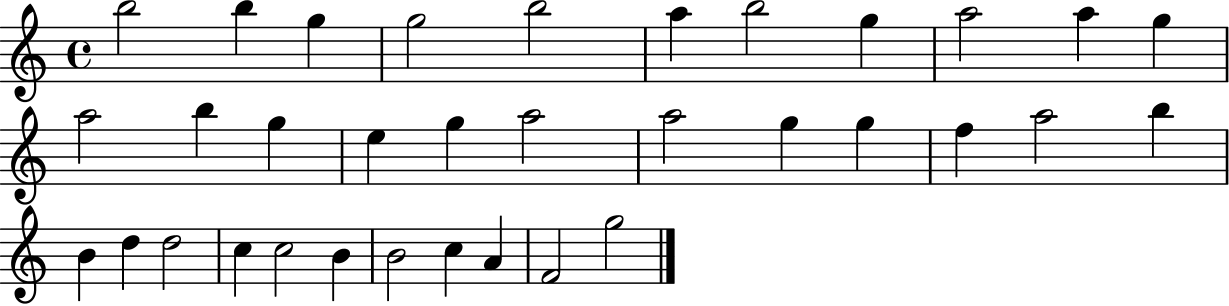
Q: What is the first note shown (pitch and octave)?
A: B5